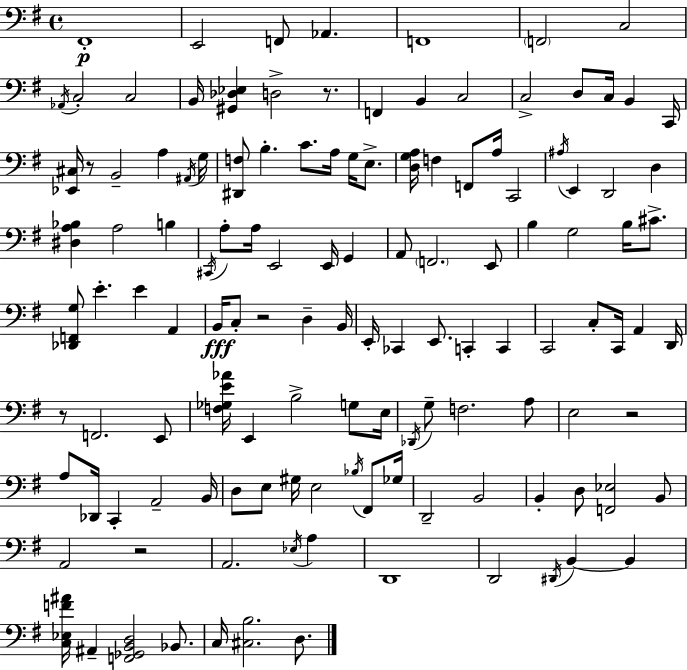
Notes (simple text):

F#2/w E2/h F2/e Ab2/q. F2/w F2/h C3/h {Ab2/s} C3/h C3/h B2/s [G#2,Db3,Eb3]/q D3/h R/e. F2/q B2/q C3/h C3/h D3/e C3/s B2/q C2/s [Eb2,C#3]/s R/e B2/h A3/q {A#2/s} G3/s [D#2,F3]/e B3/q. C4/e. A3/s G3/s E3/e. [D3,G3,A3]/s F3/q F2/e A3/s C2/h {A#3/s} E2/q D2/h D3/q [D#3,A3,Bb3]/q A3/h B3/q {C#2/s} A3/e A3/s E2/h E2/s G2/q A2/e F2/h. E2/e B3/q G3/h B3/s C#4/e. [Db2,F2,G3]/e E4/q. E4/q A2/q B2/s C3/e R/h D3/q B2/s E2/s Cb2/q E2/e. C2/q C2/q C2/h C3/e C2/s A2/q D2/s R/e F2/h. E2/e [F3,Gb3,E4,Ab4]/s E2/q B3/h G3/e E3/s {Db2/s} G3/e F3/h. A3/e E3/h R/h A3/e Db2/s C2/q A2/h B2/s D3/e E3/e G#3/s E3/h {Bb3/s} F#2/e Gb3/s D2/h B2/h B2/q D3/e [F2,Eb3]/h B2/e A2/h R/h A2/h. {Eb3/s} A3/q D2/w D2/h {D#2/s} B2/q B2/q [C3,Eb3,F4,A#4]/s A#2/q [F2,Gb2,B2,D3]/h Bb2/e. C3/s [C#3,B3]/h. D3/e.